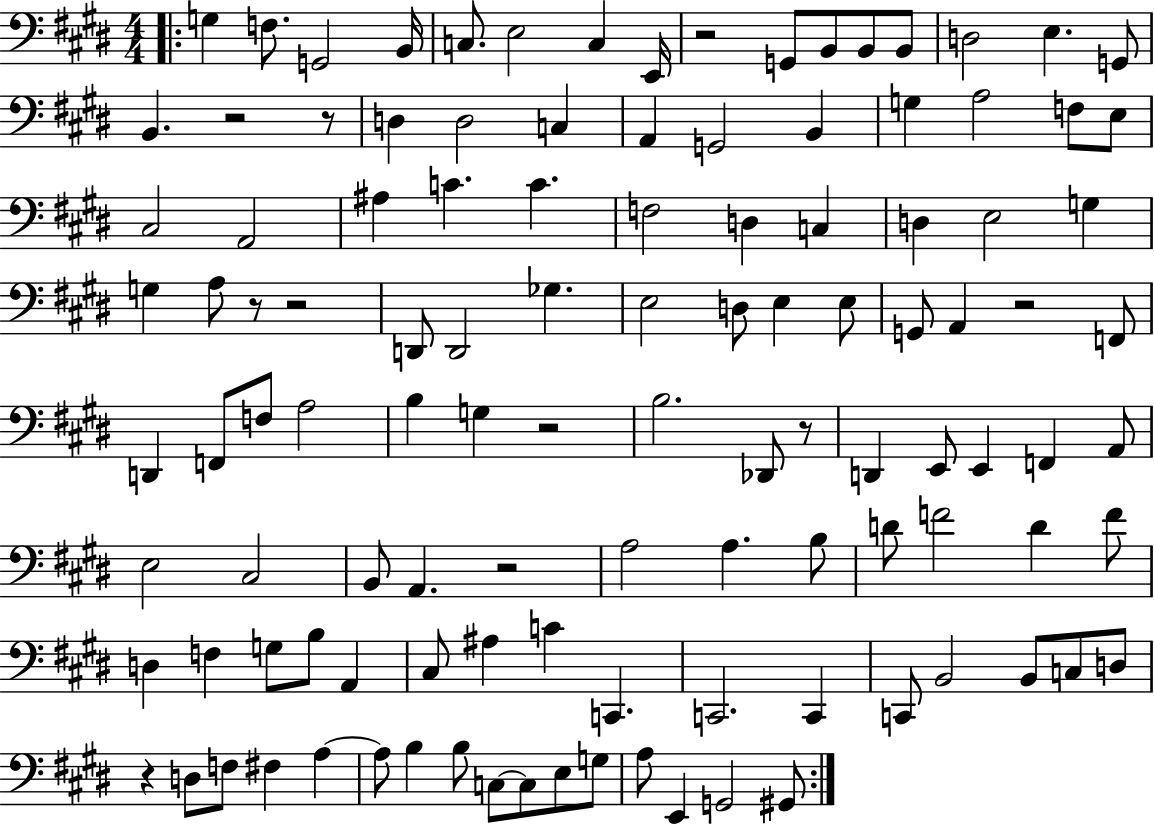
X:1
T:
M:4/4
L:1/8
K:E clef=bass
|: =G,2 =F,3/2 =G,,4 B,,/2 | =C,3/2 E,4 =C,2 E,,/2 | z4 =G,, B,, B,, B,, | =D,4 E,3 =G,, |
B,,3 z4 z | =D,2 =D,4 =C,2 | A,,2 =G,,4 B,,2 | =G,2 A,4 =F, E, |
C,4 A,,4 | ^A,2 =C3 =C3 | =F,4 =D,2 =C,2 | =D,2 E,4 =G,2 |
=G,2 A, z z4 | =D,, =D,,4 _G,3 | E,4 =D, E,2 E, | =G,, A,,2 z4 =F,, |
=D,,2 =F,, =F, A,4 | B,2 =G,2 z4 | B,6 _D,, z | =D,,2 E,, E,,2 =F,,2 A,, |
E,4 C,4 | B,, A,,3 z4 | A,4 A,3 B, | =D =F4 =D2 =F |
=D,2 =F,2 =G, B, A,,2 | C, ^A,2 =C2 =C,,3 | =C,,6 =C,,2 | =C,, B,,4 B,, =C, =D, |
z2 =D, =F, ^F,2 A,2- | A, B,2 B, =C,- =C, E, =G, | A, E,,2 =G,,4 ^G,, :|